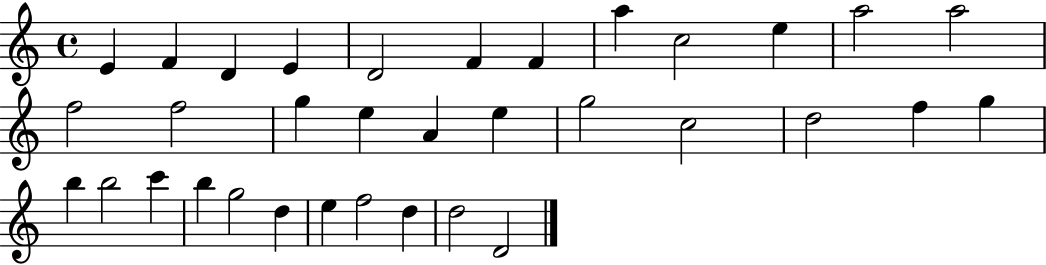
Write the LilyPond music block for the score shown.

{
  \clef treble
  \time 4/4
  \defaultTimeSignature
  \key c \major
  e'4 f'4 d'4 e'4 | d'2 f'4 f'4 | a''4 c''2 e''4 | a''2 a''2 | \break f''2 f''2 | g''4 e''4 a'4 e''4 | g''2 c''2 | d''2 f''4 g''4 | \break b''4 b''2 c'''4 | b''4 g''2 d''4 | e''4 f''2 d''4 | d''2 d'2 | \break \bar "|."
}